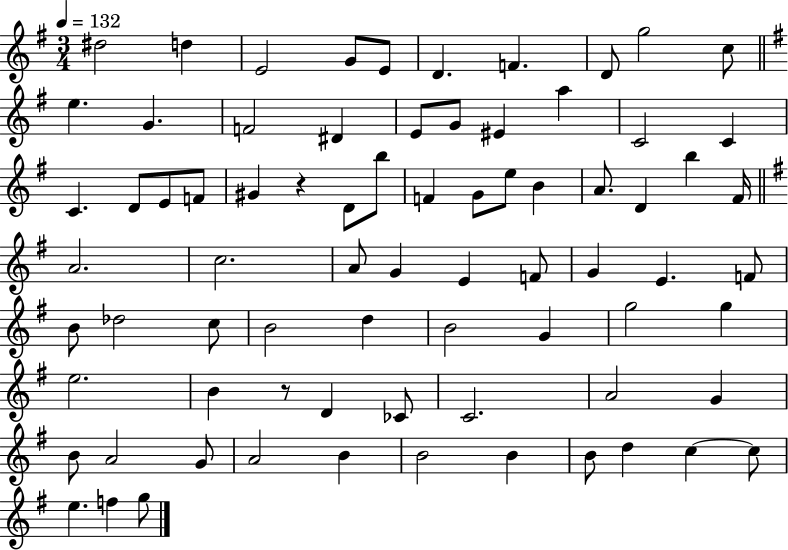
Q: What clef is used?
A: treble